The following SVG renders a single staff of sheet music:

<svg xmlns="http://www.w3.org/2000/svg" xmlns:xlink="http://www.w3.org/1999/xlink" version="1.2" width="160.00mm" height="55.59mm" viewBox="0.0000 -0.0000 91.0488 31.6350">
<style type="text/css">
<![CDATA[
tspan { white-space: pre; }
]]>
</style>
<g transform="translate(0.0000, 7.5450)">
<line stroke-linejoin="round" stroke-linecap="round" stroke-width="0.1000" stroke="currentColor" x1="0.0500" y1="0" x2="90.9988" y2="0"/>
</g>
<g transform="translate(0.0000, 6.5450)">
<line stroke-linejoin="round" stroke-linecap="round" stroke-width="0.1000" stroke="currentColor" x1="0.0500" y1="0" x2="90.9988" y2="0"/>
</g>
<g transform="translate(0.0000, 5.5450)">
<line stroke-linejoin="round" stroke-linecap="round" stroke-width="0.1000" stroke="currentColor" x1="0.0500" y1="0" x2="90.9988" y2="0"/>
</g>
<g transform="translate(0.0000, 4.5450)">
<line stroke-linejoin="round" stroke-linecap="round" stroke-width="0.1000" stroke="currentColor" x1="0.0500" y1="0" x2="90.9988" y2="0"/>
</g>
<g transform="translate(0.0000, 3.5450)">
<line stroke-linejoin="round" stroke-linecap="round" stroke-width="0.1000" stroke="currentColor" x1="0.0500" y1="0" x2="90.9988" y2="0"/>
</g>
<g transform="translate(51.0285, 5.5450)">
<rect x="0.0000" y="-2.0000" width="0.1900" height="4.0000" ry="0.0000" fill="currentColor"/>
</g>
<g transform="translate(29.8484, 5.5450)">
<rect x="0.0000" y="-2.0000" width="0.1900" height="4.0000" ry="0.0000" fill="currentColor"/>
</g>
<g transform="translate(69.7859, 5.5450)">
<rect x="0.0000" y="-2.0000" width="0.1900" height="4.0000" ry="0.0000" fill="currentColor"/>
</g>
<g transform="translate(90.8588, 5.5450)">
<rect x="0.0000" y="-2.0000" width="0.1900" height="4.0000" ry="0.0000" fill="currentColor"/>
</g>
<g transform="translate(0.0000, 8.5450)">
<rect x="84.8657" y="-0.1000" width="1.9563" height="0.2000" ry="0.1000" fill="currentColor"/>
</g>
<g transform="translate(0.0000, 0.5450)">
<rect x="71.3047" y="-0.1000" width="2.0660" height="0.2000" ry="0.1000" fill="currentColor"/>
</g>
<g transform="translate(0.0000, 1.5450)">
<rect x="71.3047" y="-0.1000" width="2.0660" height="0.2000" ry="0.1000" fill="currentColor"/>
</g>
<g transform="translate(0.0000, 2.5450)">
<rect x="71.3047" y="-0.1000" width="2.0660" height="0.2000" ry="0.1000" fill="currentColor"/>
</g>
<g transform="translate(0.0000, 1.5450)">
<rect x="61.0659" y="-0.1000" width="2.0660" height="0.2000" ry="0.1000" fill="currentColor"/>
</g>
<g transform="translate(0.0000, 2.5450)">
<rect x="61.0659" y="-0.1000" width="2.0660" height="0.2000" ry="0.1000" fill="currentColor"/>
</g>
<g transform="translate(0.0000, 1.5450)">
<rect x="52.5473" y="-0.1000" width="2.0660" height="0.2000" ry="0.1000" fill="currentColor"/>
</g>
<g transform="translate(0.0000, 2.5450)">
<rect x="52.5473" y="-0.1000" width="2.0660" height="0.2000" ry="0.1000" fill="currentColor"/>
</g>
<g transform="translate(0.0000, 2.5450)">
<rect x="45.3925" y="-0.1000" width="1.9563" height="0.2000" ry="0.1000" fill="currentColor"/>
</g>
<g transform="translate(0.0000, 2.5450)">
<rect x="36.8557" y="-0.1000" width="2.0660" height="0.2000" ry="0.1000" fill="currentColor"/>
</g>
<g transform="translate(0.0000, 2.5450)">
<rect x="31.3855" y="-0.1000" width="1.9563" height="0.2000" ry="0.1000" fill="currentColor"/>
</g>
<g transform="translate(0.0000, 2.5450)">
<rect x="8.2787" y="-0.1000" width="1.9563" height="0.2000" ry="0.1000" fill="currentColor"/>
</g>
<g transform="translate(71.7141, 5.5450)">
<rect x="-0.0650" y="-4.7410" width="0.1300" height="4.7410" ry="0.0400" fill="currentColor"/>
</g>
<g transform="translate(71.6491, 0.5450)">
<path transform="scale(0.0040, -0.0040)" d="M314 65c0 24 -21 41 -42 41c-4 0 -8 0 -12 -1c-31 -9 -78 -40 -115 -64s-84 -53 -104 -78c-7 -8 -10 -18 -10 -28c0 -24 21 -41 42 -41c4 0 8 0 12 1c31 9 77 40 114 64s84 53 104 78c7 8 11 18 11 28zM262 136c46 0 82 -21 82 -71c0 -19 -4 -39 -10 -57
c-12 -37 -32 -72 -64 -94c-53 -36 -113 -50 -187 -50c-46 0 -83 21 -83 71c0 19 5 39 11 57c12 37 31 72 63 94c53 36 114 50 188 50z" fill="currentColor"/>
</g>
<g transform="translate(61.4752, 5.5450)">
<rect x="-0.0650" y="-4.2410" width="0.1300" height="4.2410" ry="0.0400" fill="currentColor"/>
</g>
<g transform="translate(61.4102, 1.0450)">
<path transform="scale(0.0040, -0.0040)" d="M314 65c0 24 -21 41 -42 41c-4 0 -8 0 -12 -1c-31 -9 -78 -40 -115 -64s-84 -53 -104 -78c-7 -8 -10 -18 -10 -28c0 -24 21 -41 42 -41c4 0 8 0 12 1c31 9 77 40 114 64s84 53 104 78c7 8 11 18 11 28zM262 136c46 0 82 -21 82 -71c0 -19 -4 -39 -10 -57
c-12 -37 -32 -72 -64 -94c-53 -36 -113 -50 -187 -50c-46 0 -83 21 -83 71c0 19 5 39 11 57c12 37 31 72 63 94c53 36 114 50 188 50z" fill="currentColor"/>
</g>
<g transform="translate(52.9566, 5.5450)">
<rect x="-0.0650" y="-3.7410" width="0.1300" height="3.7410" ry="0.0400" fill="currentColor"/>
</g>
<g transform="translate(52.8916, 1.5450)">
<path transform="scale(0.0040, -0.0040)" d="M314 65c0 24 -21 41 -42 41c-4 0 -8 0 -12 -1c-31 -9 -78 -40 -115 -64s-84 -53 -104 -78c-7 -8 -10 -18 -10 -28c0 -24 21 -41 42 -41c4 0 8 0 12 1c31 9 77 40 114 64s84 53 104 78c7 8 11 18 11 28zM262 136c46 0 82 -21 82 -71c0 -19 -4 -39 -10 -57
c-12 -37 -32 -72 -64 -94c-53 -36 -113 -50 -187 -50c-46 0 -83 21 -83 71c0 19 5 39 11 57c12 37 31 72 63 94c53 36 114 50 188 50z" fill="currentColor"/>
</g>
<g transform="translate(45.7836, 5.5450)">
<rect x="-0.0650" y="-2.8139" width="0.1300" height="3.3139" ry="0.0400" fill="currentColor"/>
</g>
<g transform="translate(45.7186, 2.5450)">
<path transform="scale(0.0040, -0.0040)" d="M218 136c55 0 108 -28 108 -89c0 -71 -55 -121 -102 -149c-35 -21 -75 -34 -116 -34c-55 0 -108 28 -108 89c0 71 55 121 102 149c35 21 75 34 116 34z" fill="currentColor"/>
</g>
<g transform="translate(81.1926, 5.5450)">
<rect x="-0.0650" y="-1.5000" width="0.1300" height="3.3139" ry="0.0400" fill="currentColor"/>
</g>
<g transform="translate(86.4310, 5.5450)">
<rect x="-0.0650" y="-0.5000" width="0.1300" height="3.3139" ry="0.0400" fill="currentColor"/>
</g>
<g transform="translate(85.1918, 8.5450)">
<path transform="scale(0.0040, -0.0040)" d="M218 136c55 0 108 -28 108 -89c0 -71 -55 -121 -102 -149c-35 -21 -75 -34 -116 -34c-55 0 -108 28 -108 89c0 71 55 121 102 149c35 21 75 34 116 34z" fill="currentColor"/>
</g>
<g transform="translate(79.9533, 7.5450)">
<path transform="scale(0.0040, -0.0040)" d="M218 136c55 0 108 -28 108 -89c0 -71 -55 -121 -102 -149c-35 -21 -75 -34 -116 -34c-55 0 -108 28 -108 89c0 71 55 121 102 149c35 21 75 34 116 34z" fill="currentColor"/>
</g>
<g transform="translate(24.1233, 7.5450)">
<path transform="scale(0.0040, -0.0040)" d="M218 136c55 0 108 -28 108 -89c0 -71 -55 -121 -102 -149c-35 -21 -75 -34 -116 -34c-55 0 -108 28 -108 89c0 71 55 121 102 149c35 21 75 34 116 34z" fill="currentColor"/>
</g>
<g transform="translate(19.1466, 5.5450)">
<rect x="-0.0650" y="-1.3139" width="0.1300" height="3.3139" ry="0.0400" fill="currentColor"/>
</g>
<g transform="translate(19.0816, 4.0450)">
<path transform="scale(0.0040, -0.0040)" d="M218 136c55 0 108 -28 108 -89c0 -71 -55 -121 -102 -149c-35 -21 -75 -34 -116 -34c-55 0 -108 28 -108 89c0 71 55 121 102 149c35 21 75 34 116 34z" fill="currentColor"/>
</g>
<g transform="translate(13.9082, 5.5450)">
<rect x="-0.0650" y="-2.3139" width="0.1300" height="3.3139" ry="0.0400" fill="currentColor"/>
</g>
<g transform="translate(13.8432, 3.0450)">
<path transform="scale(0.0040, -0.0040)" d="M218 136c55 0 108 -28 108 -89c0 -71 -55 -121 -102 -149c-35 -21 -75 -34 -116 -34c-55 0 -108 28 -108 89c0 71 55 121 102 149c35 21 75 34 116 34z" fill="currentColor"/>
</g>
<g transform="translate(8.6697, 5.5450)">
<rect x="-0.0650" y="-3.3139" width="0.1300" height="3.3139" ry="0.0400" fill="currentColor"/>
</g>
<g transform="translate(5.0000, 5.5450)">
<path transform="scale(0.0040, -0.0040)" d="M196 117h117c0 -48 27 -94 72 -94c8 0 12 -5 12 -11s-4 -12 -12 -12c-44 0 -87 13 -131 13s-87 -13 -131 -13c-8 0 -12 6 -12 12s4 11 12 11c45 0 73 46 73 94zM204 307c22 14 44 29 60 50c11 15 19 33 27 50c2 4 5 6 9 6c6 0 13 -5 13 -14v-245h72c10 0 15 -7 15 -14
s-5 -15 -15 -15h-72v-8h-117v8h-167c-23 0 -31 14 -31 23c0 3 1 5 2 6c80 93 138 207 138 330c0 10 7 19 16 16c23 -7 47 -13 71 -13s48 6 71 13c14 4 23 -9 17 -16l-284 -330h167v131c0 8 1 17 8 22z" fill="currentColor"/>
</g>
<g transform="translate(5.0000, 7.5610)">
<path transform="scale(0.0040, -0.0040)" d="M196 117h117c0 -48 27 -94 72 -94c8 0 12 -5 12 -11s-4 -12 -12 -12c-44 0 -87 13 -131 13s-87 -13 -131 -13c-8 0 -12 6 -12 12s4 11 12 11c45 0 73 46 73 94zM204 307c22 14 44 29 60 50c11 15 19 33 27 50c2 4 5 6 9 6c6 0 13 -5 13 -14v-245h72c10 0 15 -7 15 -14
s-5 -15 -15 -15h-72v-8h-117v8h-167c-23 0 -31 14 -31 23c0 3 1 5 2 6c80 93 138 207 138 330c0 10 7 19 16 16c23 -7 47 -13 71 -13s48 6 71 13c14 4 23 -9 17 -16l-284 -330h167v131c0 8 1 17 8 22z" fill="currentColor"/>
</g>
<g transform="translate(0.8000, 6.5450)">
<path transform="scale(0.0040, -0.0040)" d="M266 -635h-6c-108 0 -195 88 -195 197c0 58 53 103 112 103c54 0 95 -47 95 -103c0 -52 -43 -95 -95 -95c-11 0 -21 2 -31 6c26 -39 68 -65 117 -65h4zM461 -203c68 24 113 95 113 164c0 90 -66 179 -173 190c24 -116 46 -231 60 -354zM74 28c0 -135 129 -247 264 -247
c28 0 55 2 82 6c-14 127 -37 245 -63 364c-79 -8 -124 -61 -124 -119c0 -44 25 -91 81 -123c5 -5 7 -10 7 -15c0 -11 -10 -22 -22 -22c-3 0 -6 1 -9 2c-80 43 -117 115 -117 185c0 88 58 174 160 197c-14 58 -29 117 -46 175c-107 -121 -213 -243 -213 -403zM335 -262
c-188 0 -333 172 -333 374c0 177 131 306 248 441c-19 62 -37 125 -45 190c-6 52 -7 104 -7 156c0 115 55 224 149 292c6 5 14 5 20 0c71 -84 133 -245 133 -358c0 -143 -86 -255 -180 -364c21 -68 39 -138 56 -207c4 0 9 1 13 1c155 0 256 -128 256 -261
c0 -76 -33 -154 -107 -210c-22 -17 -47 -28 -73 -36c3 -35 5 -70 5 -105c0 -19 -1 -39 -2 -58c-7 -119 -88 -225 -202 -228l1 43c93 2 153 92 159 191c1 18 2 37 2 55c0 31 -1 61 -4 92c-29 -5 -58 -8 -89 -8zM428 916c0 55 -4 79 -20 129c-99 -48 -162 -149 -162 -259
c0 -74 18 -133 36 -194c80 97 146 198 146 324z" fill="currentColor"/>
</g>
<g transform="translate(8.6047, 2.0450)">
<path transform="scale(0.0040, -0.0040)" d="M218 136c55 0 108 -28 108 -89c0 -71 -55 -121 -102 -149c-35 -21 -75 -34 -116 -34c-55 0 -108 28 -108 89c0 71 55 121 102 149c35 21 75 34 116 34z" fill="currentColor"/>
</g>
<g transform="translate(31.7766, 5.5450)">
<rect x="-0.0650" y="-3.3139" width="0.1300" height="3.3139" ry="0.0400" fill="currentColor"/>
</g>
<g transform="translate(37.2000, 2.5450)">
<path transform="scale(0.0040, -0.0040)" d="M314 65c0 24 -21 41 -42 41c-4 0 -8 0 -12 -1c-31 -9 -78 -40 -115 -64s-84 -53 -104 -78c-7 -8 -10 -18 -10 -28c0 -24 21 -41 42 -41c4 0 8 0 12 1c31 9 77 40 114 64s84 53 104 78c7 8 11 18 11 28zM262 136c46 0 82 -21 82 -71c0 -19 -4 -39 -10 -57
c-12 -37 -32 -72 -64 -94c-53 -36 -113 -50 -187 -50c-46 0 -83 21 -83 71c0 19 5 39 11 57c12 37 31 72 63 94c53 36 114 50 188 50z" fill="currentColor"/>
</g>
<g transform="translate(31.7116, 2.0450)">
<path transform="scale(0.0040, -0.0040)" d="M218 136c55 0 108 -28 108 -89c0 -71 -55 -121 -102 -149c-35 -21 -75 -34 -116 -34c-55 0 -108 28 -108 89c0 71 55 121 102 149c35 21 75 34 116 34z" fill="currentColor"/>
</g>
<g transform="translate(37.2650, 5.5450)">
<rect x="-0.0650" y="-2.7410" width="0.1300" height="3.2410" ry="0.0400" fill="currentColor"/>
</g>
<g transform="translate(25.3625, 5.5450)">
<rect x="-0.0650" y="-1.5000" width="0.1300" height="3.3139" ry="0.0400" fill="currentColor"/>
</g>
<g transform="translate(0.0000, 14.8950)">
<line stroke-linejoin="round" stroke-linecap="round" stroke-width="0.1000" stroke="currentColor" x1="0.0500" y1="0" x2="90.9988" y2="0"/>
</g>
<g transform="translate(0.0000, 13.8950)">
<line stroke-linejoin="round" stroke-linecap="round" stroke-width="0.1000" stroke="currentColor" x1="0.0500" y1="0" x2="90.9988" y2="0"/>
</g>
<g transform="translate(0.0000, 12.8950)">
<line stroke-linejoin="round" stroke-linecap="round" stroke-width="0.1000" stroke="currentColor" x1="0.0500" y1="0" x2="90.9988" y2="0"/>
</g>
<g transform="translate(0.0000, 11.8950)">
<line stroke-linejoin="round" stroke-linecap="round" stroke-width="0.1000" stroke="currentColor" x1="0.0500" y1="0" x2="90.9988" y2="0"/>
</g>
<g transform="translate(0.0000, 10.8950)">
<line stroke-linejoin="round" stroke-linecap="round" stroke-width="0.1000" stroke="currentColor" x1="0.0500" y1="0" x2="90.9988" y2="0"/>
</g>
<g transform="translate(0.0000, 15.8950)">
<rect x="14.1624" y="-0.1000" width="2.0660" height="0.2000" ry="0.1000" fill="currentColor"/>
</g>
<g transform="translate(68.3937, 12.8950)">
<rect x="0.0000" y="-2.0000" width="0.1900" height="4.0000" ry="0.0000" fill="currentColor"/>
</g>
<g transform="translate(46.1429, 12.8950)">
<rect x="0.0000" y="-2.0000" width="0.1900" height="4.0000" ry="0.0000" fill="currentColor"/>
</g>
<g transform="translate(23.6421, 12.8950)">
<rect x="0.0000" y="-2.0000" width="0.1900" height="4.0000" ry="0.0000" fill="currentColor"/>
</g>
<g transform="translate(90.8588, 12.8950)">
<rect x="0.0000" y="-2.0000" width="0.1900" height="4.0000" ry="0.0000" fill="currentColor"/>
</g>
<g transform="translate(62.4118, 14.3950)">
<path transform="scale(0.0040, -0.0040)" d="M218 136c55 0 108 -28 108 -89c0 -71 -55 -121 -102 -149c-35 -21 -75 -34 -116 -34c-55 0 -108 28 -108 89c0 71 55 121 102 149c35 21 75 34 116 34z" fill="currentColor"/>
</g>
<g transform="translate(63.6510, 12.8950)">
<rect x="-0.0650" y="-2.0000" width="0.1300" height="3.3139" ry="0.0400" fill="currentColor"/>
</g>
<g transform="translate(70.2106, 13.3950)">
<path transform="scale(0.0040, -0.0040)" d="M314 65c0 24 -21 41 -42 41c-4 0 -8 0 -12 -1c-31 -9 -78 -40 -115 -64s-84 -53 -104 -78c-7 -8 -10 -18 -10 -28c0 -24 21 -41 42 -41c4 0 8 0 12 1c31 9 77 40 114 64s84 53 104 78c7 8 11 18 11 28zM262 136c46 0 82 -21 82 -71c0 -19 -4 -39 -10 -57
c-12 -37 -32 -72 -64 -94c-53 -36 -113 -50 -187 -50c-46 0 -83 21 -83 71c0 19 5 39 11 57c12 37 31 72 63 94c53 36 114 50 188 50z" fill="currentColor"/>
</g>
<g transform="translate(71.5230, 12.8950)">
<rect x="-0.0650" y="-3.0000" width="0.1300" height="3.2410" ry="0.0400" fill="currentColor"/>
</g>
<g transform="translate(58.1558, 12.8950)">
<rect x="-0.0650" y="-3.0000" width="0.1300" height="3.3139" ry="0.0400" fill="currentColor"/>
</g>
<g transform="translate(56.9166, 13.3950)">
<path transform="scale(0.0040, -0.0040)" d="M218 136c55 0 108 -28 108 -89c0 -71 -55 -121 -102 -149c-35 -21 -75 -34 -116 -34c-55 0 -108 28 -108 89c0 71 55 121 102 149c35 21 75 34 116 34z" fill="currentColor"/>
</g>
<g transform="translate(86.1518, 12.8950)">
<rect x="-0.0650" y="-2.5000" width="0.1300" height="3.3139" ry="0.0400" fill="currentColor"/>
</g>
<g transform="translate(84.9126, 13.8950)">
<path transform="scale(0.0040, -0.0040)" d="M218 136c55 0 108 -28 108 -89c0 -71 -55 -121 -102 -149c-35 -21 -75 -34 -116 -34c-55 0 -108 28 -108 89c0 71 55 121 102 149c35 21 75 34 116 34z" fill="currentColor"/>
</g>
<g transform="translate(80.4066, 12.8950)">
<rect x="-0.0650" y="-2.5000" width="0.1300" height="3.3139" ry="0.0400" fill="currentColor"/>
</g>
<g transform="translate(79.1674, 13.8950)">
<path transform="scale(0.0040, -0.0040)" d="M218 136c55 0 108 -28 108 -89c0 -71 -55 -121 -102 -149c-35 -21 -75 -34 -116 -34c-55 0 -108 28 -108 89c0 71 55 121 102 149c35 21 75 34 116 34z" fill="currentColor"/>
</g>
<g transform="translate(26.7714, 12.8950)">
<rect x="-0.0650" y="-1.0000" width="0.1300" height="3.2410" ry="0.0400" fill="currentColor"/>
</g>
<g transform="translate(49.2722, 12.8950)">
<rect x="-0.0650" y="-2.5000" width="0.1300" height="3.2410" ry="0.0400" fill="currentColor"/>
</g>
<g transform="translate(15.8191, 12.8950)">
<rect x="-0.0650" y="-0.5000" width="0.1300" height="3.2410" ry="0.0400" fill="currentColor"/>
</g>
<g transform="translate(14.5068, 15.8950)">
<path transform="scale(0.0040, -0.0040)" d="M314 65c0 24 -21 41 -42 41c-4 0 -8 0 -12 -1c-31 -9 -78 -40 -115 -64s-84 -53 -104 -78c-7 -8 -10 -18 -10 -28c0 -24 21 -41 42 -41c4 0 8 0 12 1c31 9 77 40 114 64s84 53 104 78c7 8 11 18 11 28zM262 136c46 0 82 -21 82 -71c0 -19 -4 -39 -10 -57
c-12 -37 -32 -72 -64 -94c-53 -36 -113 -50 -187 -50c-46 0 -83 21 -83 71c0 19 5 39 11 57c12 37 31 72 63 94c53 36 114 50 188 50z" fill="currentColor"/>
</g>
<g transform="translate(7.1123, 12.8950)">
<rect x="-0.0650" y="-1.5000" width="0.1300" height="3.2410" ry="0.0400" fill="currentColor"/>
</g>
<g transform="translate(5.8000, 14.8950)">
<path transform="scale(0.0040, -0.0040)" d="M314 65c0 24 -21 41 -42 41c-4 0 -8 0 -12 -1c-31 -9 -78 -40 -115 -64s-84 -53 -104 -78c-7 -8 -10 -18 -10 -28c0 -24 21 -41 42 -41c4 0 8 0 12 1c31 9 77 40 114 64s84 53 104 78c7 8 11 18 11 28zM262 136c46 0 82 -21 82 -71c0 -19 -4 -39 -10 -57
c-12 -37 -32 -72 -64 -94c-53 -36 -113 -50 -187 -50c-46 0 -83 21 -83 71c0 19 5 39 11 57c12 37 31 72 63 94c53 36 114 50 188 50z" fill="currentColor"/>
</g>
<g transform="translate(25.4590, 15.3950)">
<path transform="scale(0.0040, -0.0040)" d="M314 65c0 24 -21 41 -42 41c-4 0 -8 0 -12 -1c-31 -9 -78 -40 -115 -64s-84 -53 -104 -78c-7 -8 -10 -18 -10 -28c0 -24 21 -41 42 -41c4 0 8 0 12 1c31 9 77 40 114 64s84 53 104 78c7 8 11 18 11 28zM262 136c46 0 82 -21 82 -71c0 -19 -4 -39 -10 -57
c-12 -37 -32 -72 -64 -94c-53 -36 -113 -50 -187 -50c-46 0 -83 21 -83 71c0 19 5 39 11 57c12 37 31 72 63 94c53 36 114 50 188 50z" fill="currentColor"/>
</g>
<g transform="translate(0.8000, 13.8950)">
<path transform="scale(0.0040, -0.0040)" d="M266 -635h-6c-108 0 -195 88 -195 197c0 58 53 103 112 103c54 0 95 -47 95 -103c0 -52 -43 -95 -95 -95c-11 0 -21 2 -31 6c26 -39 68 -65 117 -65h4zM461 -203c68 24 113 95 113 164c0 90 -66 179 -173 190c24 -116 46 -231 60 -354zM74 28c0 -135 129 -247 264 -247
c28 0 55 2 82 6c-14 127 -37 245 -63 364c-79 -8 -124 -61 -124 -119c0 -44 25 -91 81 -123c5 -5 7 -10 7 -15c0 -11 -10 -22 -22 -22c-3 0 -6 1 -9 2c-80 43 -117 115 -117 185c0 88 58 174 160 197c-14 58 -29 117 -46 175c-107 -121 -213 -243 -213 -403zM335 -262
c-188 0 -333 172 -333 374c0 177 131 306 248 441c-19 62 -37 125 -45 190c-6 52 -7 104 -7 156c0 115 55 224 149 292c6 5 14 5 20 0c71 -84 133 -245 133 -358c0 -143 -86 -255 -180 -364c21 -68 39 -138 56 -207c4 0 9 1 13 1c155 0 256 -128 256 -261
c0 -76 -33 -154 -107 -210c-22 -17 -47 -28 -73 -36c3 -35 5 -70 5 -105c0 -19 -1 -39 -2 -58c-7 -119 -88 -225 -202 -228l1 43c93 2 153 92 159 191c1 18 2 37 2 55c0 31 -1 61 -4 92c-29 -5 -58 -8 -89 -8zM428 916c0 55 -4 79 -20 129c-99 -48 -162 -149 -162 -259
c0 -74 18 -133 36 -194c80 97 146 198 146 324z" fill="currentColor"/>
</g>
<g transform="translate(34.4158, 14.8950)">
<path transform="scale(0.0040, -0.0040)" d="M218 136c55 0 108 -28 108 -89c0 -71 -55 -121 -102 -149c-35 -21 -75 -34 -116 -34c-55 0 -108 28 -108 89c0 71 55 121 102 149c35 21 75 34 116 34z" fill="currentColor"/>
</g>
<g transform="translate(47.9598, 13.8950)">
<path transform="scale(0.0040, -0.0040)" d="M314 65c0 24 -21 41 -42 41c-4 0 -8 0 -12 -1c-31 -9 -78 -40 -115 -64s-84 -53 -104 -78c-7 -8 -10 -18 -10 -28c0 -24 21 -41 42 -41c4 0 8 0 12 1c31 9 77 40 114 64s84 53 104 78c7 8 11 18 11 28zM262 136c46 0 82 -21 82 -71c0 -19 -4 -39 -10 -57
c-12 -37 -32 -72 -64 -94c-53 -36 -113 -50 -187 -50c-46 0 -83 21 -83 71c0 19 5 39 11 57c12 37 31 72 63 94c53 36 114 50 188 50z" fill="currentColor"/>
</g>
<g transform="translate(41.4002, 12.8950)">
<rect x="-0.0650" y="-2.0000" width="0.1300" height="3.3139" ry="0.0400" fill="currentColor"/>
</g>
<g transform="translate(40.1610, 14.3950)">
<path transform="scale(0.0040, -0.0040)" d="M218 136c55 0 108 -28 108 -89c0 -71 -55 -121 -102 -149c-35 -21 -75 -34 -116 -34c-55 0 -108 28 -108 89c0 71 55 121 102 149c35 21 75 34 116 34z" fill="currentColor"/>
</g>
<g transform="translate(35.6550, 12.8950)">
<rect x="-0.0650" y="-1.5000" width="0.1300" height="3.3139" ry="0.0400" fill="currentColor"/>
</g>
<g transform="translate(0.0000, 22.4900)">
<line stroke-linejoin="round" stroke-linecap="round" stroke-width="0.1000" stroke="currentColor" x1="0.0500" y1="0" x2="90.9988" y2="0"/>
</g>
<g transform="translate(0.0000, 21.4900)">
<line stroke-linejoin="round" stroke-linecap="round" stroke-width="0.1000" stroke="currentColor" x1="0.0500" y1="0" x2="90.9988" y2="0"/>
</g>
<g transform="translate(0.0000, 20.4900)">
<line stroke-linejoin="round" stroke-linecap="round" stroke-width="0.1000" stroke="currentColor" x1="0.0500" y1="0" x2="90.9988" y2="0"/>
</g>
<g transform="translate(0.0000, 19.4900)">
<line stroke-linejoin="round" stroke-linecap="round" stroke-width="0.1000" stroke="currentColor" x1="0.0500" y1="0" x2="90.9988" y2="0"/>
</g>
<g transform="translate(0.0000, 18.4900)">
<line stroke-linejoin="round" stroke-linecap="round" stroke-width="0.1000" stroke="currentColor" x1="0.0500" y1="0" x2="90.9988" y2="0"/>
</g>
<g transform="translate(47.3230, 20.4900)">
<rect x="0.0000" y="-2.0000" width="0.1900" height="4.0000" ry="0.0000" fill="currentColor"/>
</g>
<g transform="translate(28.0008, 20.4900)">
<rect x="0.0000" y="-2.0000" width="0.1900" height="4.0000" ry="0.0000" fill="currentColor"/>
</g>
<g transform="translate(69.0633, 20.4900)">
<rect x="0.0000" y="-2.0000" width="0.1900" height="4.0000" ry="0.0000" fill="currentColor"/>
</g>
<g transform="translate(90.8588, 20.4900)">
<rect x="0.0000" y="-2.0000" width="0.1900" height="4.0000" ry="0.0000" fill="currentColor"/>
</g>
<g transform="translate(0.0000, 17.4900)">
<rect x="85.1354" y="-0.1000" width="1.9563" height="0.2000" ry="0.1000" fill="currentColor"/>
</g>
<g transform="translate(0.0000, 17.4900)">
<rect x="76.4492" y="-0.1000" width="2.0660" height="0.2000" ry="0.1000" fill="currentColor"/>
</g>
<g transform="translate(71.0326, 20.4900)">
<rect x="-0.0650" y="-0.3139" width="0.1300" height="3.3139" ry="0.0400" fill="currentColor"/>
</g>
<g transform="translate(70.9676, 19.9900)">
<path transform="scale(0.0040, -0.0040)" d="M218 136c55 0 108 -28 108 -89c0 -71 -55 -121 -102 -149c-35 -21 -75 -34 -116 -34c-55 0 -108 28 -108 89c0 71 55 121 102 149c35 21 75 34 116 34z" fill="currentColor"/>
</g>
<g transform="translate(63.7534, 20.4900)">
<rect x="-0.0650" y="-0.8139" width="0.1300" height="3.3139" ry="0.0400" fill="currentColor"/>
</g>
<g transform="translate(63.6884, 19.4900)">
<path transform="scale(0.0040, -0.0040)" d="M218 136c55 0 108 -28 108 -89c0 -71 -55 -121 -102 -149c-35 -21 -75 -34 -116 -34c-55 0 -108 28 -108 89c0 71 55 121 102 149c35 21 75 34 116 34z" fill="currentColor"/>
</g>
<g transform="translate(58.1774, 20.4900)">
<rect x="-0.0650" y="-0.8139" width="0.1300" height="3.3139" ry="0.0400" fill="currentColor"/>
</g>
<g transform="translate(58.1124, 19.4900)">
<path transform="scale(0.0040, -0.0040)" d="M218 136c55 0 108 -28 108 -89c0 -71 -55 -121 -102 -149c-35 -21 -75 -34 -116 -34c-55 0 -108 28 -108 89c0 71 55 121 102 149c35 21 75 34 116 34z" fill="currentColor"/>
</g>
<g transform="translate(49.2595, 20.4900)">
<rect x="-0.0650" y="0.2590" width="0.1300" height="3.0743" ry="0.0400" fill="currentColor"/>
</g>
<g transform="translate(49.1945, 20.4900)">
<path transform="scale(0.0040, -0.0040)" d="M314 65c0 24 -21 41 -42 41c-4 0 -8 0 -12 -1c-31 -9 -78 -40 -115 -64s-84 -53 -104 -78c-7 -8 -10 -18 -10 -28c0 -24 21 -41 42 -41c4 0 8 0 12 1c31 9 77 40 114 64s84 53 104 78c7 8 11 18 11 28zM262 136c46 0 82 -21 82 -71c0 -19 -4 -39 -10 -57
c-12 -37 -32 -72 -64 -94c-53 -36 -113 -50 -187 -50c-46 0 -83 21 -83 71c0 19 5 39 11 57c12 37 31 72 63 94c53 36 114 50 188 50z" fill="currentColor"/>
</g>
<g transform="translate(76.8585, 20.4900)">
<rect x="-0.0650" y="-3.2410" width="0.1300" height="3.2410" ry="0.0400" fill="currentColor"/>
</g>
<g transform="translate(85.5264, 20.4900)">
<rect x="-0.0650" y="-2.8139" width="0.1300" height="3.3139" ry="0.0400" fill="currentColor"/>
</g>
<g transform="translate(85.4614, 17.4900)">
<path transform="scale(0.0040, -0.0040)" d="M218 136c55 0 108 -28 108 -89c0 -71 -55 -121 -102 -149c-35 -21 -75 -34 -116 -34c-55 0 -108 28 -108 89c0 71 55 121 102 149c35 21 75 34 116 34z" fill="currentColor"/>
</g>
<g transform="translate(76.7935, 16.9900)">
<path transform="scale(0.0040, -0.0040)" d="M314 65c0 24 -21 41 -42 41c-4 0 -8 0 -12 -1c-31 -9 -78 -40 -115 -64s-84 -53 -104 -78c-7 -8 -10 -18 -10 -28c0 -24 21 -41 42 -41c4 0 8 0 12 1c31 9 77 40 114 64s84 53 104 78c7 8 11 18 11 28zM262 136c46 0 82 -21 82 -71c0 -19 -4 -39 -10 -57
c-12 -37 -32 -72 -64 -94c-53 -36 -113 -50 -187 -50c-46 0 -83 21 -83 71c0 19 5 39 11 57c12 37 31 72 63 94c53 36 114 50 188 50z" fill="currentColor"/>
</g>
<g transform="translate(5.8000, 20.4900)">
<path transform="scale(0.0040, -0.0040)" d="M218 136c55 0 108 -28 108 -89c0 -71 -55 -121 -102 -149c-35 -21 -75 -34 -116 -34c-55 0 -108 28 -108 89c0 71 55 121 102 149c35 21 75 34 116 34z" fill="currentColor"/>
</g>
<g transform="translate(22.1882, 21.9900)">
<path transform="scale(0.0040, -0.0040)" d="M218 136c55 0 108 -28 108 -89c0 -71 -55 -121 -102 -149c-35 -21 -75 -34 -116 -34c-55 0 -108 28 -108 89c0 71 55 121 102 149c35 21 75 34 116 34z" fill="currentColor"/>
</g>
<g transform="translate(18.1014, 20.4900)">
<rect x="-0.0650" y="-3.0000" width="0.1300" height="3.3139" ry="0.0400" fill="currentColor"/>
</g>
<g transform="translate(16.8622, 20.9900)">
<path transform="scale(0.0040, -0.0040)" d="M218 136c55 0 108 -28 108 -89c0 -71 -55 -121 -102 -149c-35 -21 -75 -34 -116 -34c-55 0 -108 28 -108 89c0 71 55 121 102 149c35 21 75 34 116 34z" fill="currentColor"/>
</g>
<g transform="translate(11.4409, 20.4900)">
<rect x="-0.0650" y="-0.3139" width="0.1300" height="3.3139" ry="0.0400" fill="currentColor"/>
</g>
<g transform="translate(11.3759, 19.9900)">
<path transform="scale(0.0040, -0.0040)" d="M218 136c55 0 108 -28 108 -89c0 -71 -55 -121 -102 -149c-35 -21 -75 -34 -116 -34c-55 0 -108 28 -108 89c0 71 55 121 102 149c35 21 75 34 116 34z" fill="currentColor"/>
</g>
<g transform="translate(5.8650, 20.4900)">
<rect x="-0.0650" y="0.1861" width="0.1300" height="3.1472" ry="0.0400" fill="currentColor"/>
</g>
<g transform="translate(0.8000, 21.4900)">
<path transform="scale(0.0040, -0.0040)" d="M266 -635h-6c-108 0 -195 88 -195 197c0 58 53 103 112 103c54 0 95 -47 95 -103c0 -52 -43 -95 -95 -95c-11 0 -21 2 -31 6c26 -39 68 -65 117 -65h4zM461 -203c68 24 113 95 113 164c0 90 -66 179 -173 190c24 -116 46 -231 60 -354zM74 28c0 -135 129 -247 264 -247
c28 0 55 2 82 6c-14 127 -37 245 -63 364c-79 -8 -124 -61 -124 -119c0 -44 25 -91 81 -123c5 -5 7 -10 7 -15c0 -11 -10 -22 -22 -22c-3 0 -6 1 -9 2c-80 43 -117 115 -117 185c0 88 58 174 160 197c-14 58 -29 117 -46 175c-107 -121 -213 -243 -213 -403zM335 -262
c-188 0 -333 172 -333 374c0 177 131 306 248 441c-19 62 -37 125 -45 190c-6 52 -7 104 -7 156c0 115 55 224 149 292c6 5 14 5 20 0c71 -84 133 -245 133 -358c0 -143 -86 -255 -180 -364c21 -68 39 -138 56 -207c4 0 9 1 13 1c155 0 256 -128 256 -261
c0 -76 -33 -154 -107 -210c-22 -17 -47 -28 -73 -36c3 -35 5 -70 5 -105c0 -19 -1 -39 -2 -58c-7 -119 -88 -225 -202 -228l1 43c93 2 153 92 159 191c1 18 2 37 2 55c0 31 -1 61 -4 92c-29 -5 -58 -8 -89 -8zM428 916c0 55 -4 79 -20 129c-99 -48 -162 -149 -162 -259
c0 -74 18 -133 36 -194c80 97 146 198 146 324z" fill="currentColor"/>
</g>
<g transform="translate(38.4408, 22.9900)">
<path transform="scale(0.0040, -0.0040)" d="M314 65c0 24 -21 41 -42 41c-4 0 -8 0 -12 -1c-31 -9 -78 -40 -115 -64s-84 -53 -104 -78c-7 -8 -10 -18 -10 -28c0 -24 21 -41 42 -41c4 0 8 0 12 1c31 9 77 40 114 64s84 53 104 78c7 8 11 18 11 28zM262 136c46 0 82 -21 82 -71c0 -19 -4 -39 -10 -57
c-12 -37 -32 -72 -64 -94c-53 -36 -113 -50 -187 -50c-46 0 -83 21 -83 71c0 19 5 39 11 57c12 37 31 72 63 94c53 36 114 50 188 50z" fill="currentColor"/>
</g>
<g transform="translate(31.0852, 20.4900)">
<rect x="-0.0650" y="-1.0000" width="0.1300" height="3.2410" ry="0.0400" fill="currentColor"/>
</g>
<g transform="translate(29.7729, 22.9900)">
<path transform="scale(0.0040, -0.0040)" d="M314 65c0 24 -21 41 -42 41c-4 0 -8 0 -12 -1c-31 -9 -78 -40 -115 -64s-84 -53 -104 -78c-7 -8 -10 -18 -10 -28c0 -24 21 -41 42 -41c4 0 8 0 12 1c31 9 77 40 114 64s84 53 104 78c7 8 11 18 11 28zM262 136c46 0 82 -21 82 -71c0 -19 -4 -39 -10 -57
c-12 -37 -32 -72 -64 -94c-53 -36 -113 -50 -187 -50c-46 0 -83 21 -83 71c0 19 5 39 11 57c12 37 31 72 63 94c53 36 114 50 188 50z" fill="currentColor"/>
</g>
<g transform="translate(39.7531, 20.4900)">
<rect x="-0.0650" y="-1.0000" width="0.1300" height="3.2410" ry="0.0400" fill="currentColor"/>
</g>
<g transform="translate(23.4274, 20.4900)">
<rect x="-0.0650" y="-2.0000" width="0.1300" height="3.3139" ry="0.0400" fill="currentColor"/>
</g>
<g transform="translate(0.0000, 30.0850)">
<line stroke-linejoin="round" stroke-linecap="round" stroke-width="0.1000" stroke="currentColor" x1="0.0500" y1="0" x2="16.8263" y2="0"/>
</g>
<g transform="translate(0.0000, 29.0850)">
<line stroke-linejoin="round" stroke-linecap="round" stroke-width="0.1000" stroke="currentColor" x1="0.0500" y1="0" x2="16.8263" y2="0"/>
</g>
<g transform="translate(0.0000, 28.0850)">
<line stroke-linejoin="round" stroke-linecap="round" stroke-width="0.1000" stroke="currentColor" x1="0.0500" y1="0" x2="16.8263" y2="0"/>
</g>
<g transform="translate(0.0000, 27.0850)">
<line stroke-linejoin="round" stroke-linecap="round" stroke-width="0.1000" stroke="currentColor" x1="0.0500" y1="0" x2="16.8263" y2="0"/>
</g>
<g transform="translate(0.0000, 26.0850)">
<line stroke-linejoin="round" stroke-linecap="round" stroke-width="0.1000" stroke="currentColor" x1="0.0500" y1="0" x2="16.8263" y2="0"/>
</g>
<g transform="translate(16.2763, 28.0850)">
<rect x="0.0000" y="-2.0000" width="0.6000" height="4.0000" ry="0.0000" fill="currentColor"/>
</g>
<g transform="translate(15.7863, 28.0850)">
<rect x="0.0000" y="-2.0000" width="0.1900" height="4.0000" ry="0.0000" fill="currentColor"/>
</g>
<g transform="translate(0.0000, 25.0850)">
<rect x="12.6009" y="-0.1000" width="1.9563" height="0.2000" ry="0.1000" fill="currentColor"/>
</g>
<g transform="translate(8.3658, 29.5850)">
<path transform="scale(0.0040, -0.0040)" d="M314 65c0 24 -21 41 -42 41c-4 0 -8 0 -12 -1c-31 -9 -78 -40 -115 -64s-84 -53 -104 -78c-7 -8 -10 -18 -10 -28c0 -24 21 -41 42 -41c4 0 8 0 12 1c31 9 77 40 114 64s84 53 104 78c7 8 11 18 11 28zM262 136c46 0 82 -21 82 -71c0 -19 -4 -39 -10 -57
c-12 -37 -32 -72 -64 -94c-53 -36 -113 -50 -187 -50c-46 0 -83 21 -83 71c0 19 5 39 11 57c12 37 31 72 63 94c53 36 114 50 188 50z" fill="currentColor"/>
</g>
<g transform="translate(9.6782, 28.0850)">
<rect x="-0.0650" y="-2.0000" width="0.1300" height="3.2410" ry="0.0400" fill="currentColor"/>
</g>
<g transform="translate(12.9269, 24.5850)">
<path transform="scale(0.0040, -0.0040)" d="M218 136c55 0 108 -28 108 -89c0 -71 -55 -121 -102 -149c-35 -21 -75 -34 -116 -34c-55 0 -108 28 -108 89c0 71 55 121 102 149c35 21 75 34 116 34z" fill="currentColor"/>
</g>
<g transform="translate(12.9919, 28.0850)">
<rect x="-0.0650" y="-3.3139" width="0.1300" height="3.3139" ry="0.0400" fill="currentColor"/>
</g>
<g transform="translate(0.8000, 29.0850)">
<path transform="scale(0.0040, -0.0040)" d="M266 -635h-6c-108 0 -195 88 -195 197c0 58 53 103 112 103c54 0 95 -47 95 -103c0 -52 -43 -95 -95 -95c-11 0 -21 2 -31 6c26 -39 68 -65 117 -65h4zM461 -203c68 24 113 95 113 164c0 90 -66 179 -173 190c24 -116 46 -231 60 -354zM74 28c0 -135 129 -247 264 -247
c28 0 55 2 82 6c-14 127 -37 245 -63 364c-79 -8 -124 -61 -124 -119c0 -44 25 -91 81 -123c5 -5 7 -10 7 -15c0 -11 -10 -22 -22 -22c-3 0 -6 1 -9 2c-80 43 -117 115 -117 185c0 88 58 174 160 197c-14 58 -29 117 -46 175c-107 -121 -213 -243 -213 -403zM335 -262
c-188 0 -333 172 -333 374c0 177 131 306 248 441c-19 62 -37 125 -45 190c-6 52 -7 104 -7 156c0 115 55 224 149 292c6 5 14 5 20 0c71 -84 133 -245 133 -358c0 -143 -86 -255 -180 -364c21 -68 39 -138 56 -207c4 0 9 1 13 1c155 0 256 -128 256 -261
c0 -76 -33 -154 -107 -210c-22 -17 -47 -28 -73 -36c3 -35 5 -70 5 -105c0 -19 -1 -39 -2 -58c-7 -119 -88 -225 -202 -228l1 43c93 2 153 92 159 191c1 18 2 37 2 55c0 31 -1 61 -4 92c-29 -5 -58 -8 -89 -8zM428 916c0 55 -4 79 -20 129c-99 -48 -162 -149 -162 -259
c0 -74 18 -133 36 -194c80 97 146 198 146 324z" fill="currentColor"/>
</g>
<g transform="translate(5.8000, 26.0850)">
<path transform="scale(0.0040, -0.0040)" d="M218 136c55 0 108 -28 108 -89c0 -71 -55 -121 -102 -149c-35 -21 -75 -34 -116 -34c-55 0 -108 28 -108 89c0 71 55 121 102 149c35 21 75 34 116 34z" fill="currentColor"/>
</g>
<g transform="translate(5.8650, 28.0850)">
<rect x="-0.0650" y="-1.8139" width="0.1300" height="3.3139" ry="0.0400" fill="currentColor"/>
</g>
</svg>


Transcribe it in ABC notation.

X:1
T:
M:4/4
L:1/8
K:C
b2 g2 e2 E2 | b2 a4 a2 | c'4 d'4 | e'4 E2 C2 |
E4 C4 | D4 E2 F2 | G4 A2 F2 | A4 G2 G2 |
B2 c2 A2 F2 | D4 D4 | B4 d2 d2 | c2 b4 a2 |
f2 F4 b2 |]